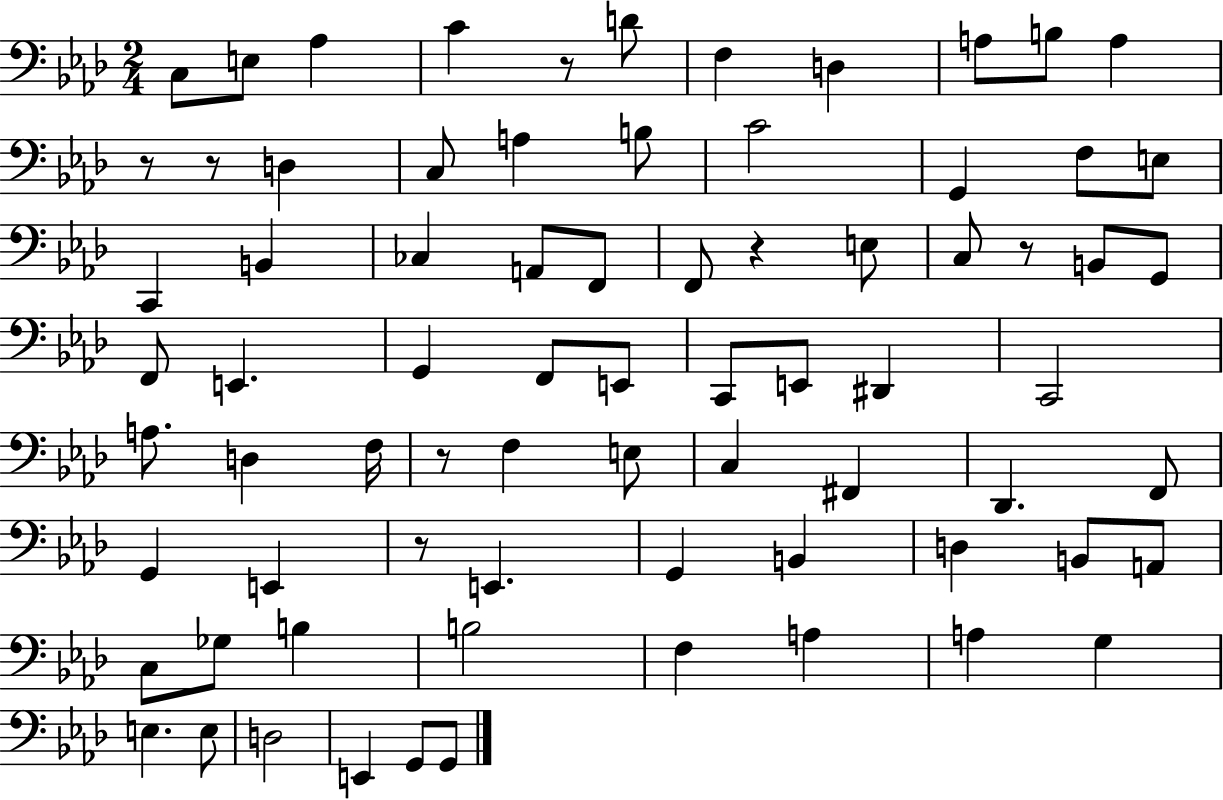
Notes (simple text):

C3/e E3/e Ab3/q C4/q R/e D4/e F3/q D3/q A3/e B3/e A3/q R/e R/e D3/q C3/e A3/q B3/e C4/h G2/q F3/e E3/e C2/q B2/q Cb3/q A2/e F2/e F2/e R/q E3/e C3/e R/e B2/e G2/e F2/e E2/q. G2/q F2/e E2/e C2/e E2/e D#2/q C2/h A3/e. D3/q F3/s R/e F3/q E3/e C3/q F#2/q Db2/q. F2/e G2/q E2/q R/e E2/q. G2/q B2/q D3/q B2/e A2/e C3/e Gb3/e B3/q B3/h F3/q A3/q A3/q G3/q E3/q. E3/e D3/h E2/q G2/e G2/e